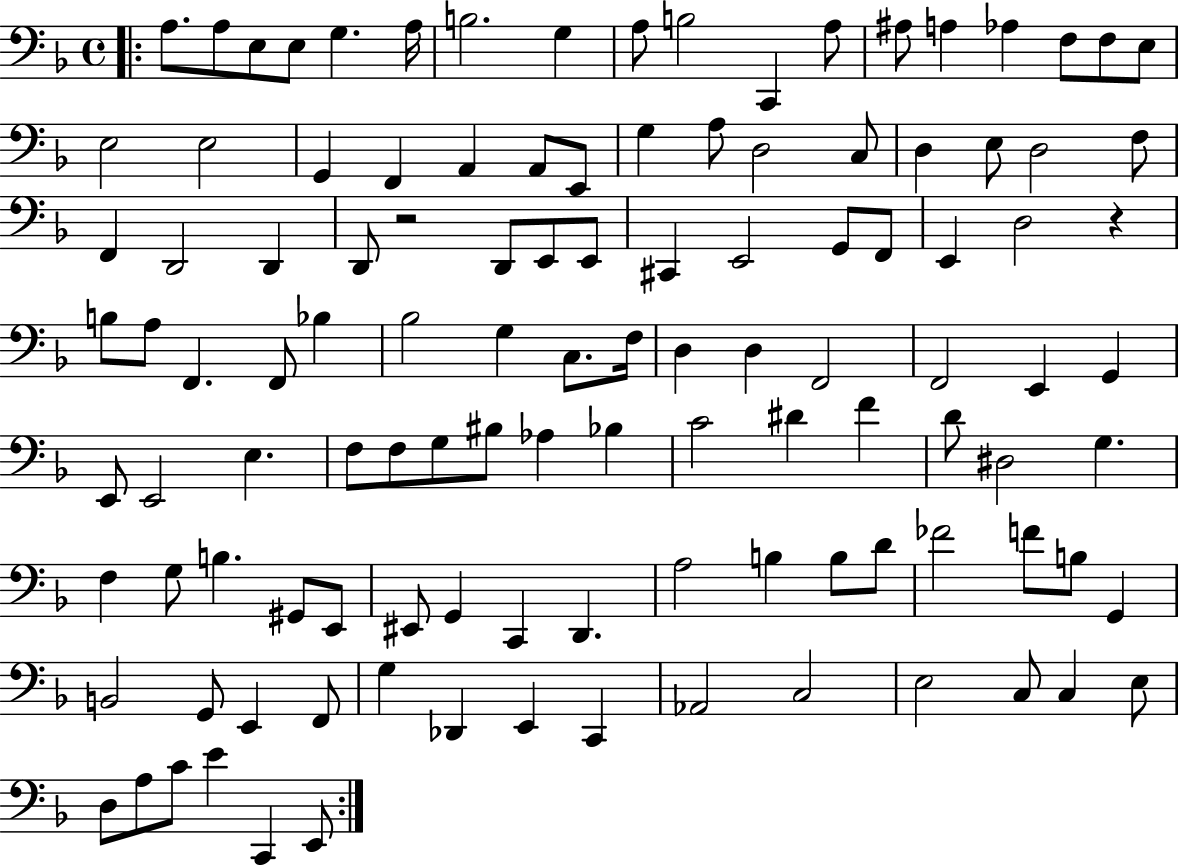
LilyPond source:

{
  \clef bass
  \time 4/4
  \defaultTimeSignature
  \key f \major
  \repeat volta 2 { \bar ".|:" a8. a8 e8 e8 g4. a16 | b2. g4 | a8 b2 c,4 a8 | ais8 a4 aes4 f8 f8 e8 | \break e2 e2 | g,4 f,4 a,4 a,8 e,8 | g4 a8 d2 c8 | d4 e8 d2 f8 | \break f,4 d,2 d,4 | d,8 r2 d,8 e,8 e,8 | cis,4 e,2 g,8 f,8 | e,4 d2 r4 | \break b8 a8 f,4. f,8 bes4 | bes2 g4 c8. f16 | d4 d4 f,2 | f,2 e,4 g,4 | \break e,8 e,2 e4. | f8 f8 g8 bis8 aes4 bes4 | c'2 dis'4 f'4 | d'8 dis2 g4. | \break f4 g8 b4. gis,8 e,8 | eis,8 g,4 c,4 d,4. | a2 b4 b8 d'8 | fes'2 f'8 b8 g,4 | \break b,2 g,8 e,4 f,8 | g4 des,4 e,4 c,4 | aes,2 c2 | e2 c8 c4 e8 | \break d8 a8 c'8 e'4 c,4 e,8 | }
}